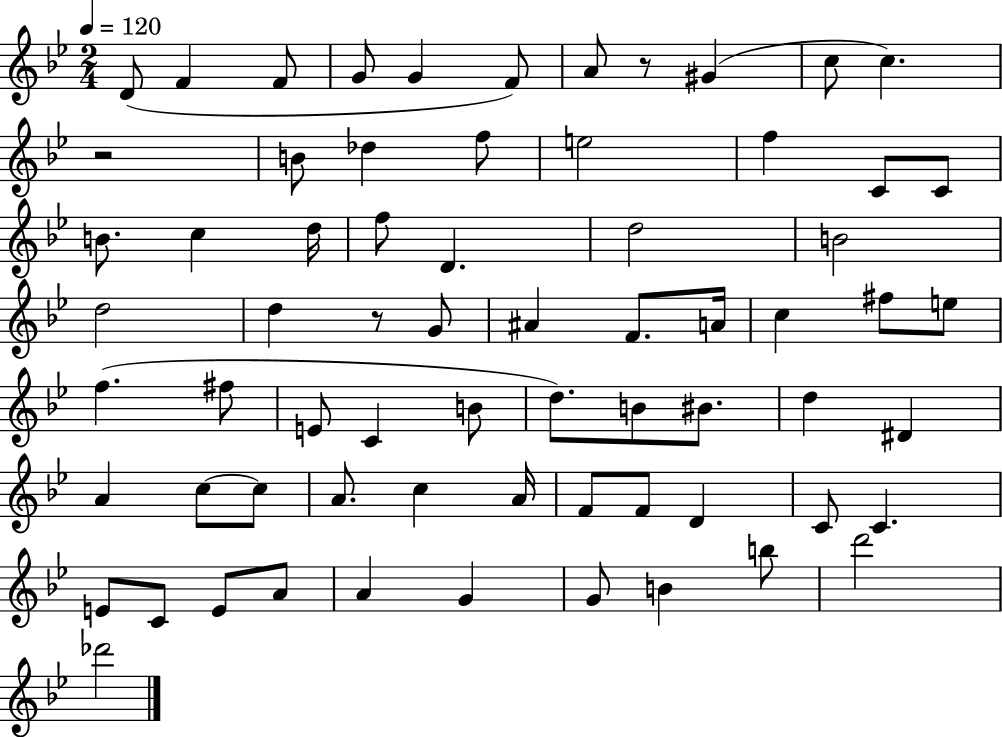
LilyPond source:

{
  \clef treble
  \numericTimeSignature
  \time 2/4
  \key bes \major
  \tempo 4 = 120
  d'8( f'4 f'8 | g'8 g'4 f'8) | a'8 r8 gis'4( | c''8 c''4.) | \break r2 | b'8 des''4 f''8 | e''2 | f''4 c'8 c'8 | \break b'8. c''4 d''16 | f''8 d'4. | d''2 | b'2 | \break d''2 | d''4 r8 g'8 | ais'4 f'8. a'16 | c''4 fis''8 e''8 | \break f''4.( fis''8 | e'8 c'4 b'8 | d''8.) b'8 bis'8. | d''4 dis'4 | \break a'4 c''8~ c''8 | a'8. c''4 a'16 | f'8 f'8 d'4 | c'8 c'4. | \break e'8 c'8 e'8 a'8 | a'4 g'4 | g'8 b'4 b''8 | d'''2 | \break des'''2 | \bar "|."
}